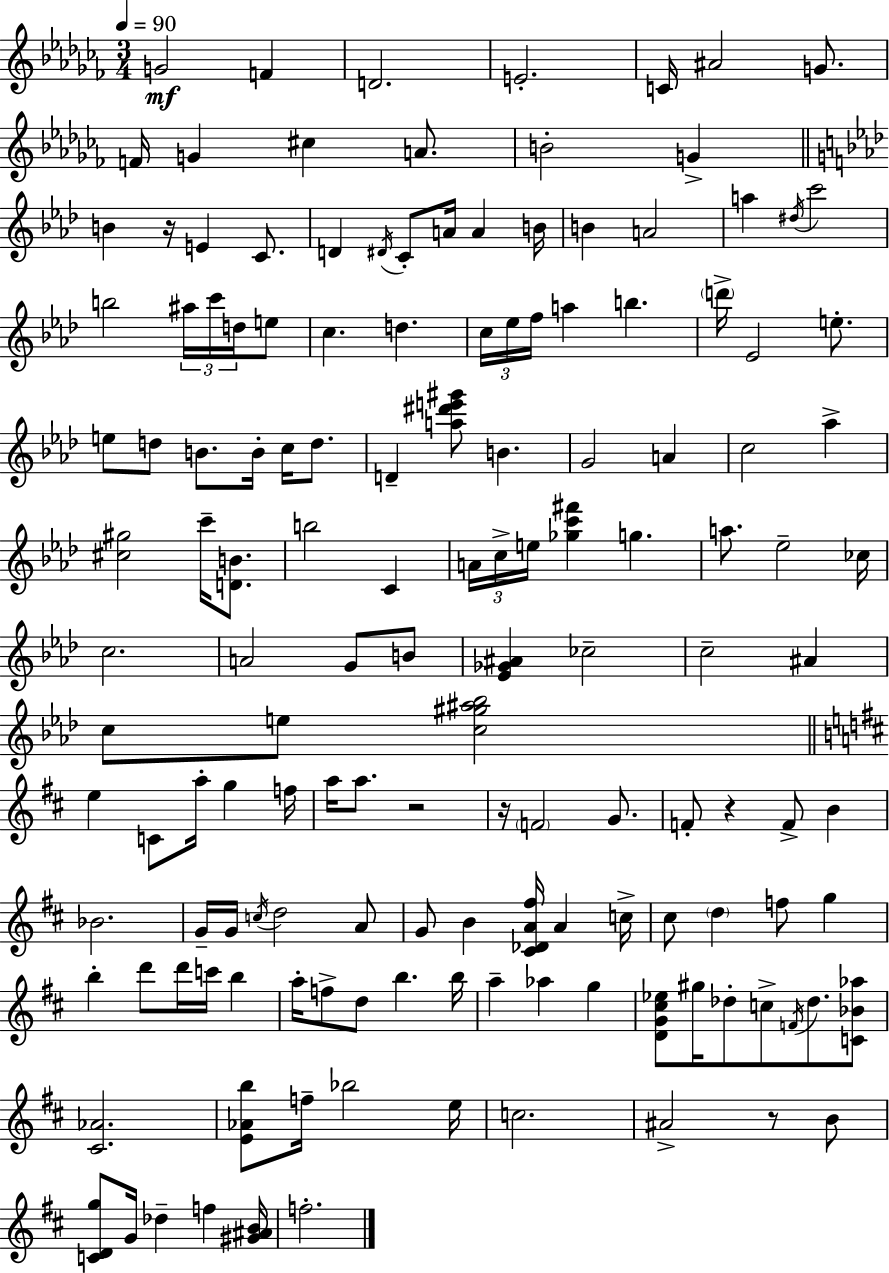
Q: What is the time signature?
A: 3/4